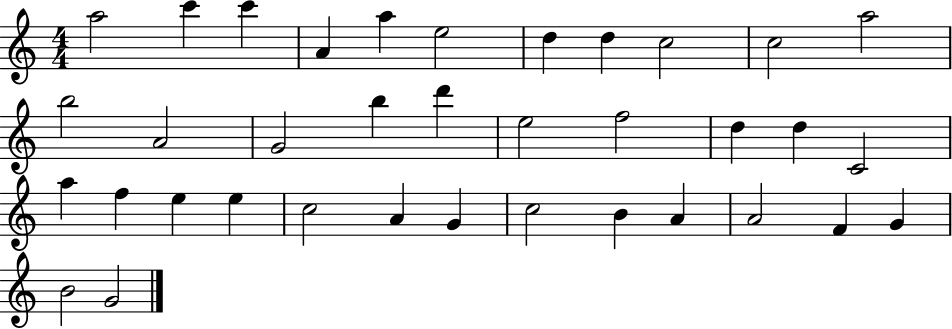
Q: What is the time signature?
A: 4/4